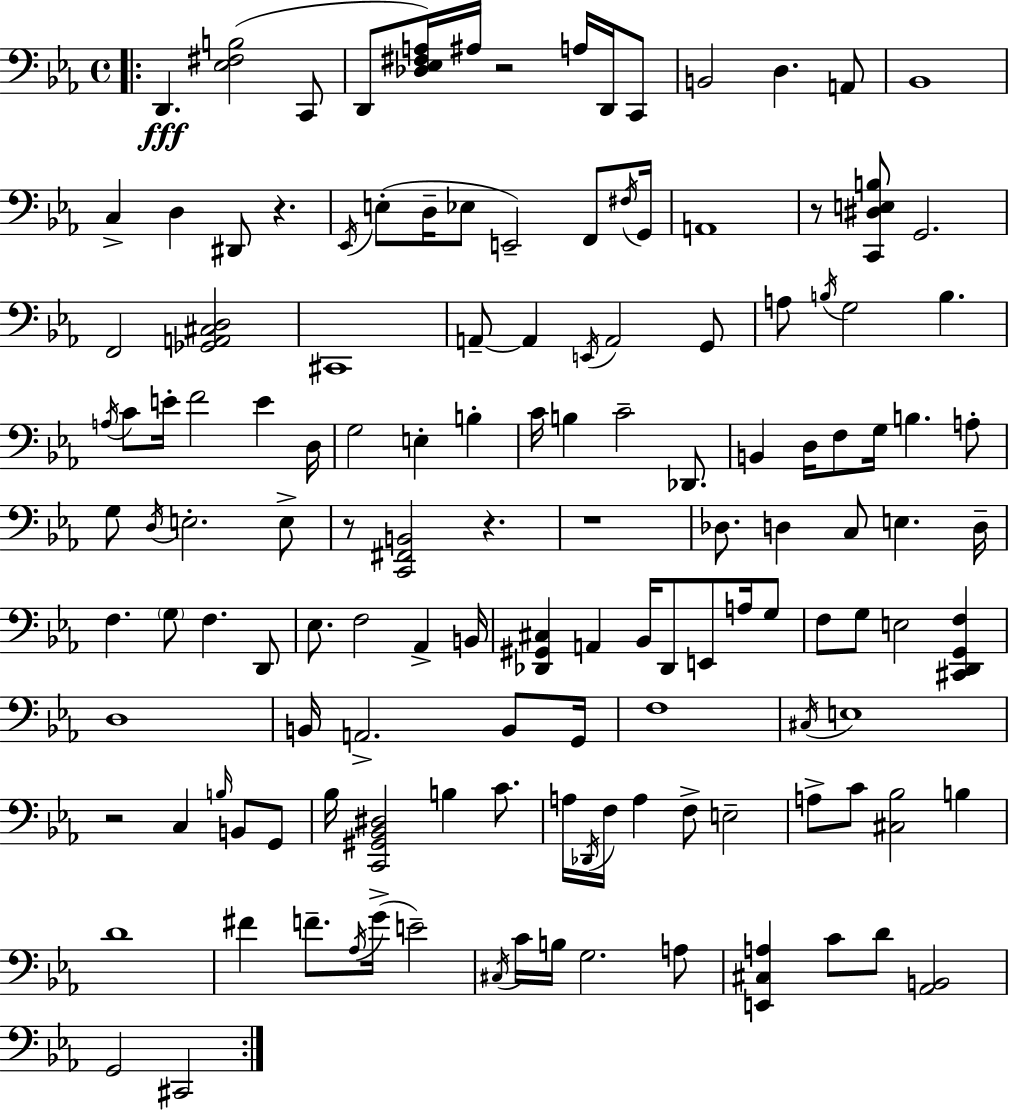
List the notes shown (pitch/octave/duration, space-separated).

D2/q. [Eb3,F#3,B3]/h C2/e D2/e [Db3,Eb3,F#3,A3]/s A#3/s R/h A3/s D2/s C2/e B2/h D3/q. A2/e Bb2/w C3/q D3/q D#2/e R/q. {Eb2/s} E3/e D3/s Eb3/e E2/h F2/e {F#3/s} G2/s A2/w R/e [C2,D#3,E3,B3]/e G2/h. F2/h [Gb2,A2,C#3,D3]/h C#2/w A2/e A2/q {E2/s} A2/h G2/e A3/e {B3/s} G3/h B3/q. {A3/s} C4/e E4/s F4/h E4/q D3/s G3/h E3/q B3/q C4/s B3/q C4/h Db2/e. B2/q D3/s F3/e G3/s B3/q. A3/e G3/e {D3/s} E3/h. E3/e R/e [C2,F#2,B2]/h R/q. R/w Db3/e. D3/q C3/e E3/q. D3/s F3/q. G3/e F3/q. D2/e Eb3/e. F3/h Ab2/q B2/s [Db2,G#2,C#3]/q A2/q Bb2/s Db2/e E2/e A3/s G3/e F3/e G3/e E3/h [C#2,D2,G2,F3]/q D3/w B2/s A2/h. B2/e G2/s F3/w {C#3/s} E3/w R/h C3/q {B3/s} B2/e G2/e Bb3/s [C2,G#2,Bb2,D#3]/h B3/q C4/e. A3/s {Db2/s} F3/s A3/q F3/e E3/h A3/e C4/e [C#3,Bb3]/h B3/q D4/w F#4/q F4/e. {Ab3/s} G4/s E4/h {C#3/s} C4/s B3/s G3/h. A3/e [E2,C#3,A3]/q C4/e D4/e [Ab2,B2]/h G2/h C#2/h